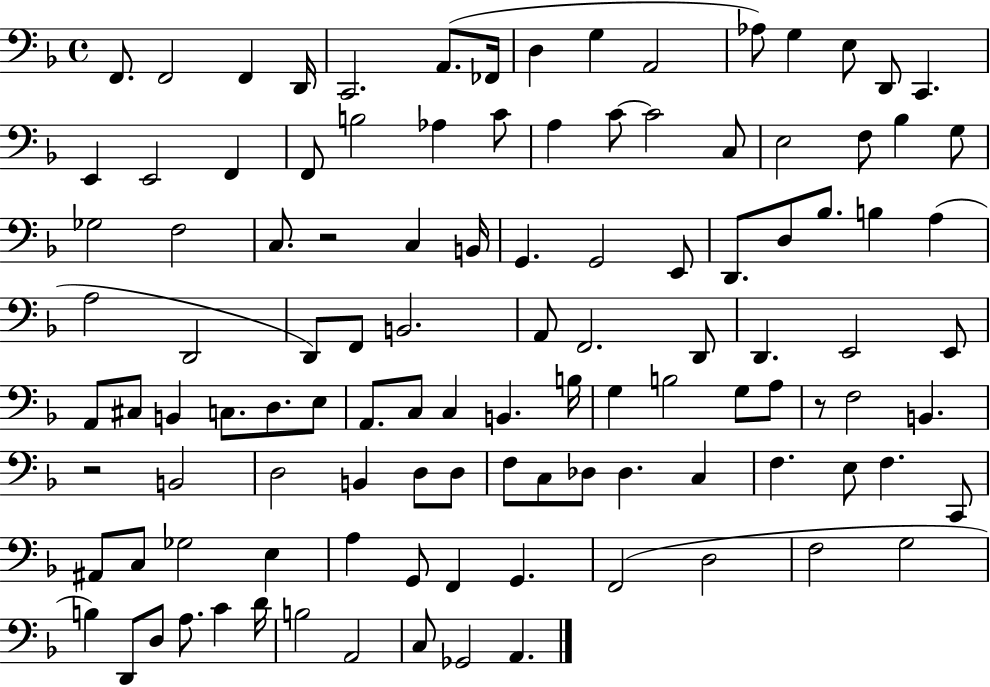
{
  \clef bass
  \time 4/4
  \defaultTimeSignature
  \key f \major
  f,8. f,2 f,4 d,16 | c,2. a,8.( fes,16 | d4 g4 a,2 | aes8) g4 e8 d,8 c,4. | \break e,4 e,2 f,4 | f,8 b2 aes4 c'8 | a4 c'8~ c'2 c8 | e2 f8 bes4 g8 | \break ges2 f2 | c8. r2 c4 b,16 | g,4. g,2 e,8 | d,8. d8 bes8. b4 a4( | \break a2 d,2 | d,8) f,8 b,2. | a,8 f,2. d,8 | d,4. e,2 e,8 | \break a,8 cis8 b,4 c8. d8. e8 | a,8. c8 c4 b,4. b16 | g4 b2 g8 a8 | r8 f2 b,4. | \break r2 b,2 | d2 b,4 d8 d8 | f8 c8 des8 des4. c4 | f4. e8 f4. c,8 | \break ais,8 c8 ges2 e4 | a4 g,8 f,4 g,4. | f,2( d2 | f2 g2 | \break b4) d,8 d8 a8. c'4 d'16 | b2 a,2 | c8 ges,2 a,4. | \bar "|."
}